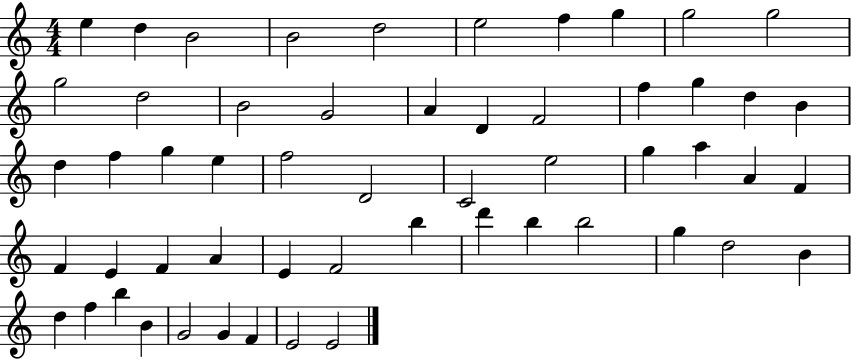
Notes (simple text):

E5/q D5/q B4/h B4/h D5/h E5/h F5/q G5/q G5/h G5/h G5/h D5/h B4/h G4/h A4/q D4/q F4/h F5/q G5/q D5/q B4/q D5/q F5/q G5/q E5/q F5/h D4/h C4/h E5/h G5/q A5/q A4/q F4/q F4/q E4/q F4/q A4/q E4/q F4/h B5/q D6/q B5/q B5/h G5/q D5/h B4/q D5/q F5/q B5/q B4/q G4/h G4/q F4/q E4/h E4/h